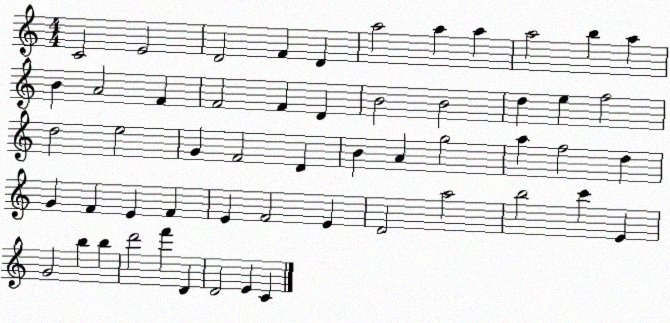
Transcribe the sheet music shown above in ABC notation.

X:1
T:
M:4/4
L:1/8
K:C
C4 E4 | D4 F2 D2 | a4 a2 a2 | a4 b2 a2 |
B2 A4 F2 | F4 F2 D2 | B4 B4 | d2 e2 f4 |
d4 e4 | G2 F4 D2 | B2 A2 g4 | a2 f4 d2 |
G2 F2 E2 F2 | E2 F4 E2 | D4 a4 | b4 c'2 E2 |
G4 b2 b2 | d'4 f'2 D2 | D4 E2 C2 |]